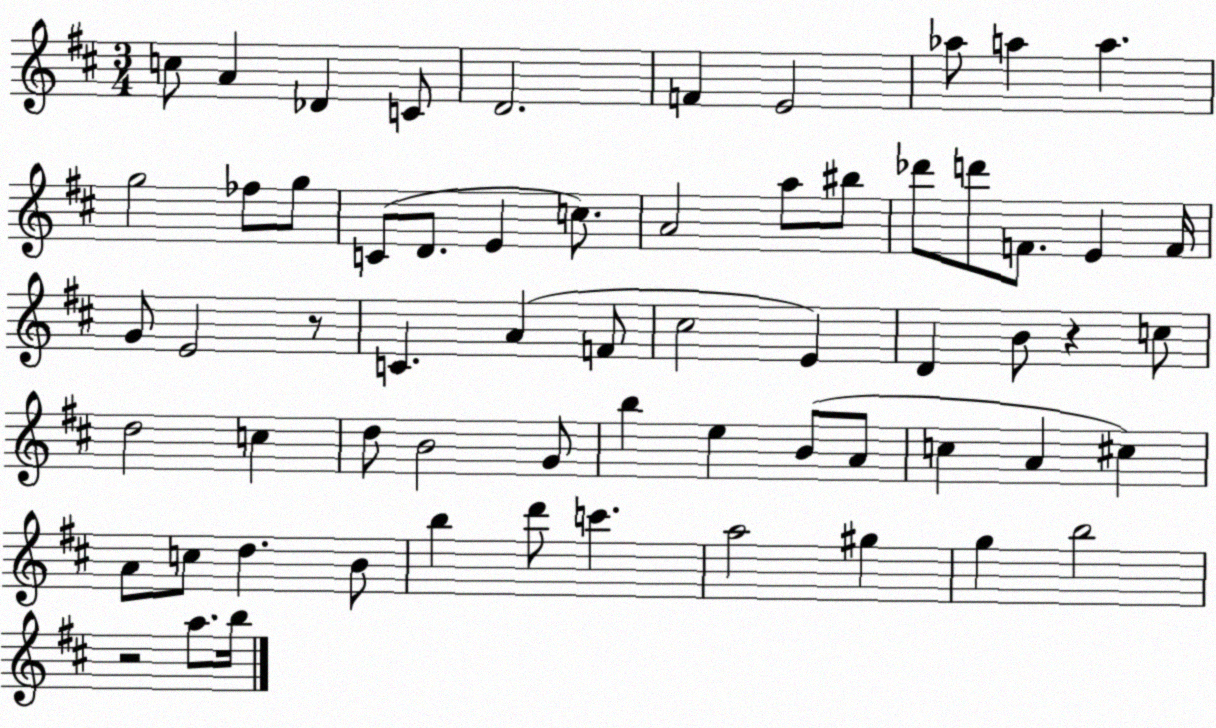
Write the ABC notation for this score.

X:1
T:
M:3/4
L:1/8
K:D
=c A2 _D2 =C | D6 | =F2 E4 | _a =a2 =a3 |
g4 _f g | (=C D3/2 E2 =c3/2) | A4 a ^b | _d' =d' =F3/2 E2 =F/2 |
G E4 z | =C3 (A2 =F | c4 E2) | D2 B z2 =c |
d4 =c2 | d B4 G | b2 e2 (B A | =c2 A2 ^c2) |
A =c d3 B | b2 d' =c'3 | a4 ^g2 | g2 b4 |
z4 a3/2 b/2 |]